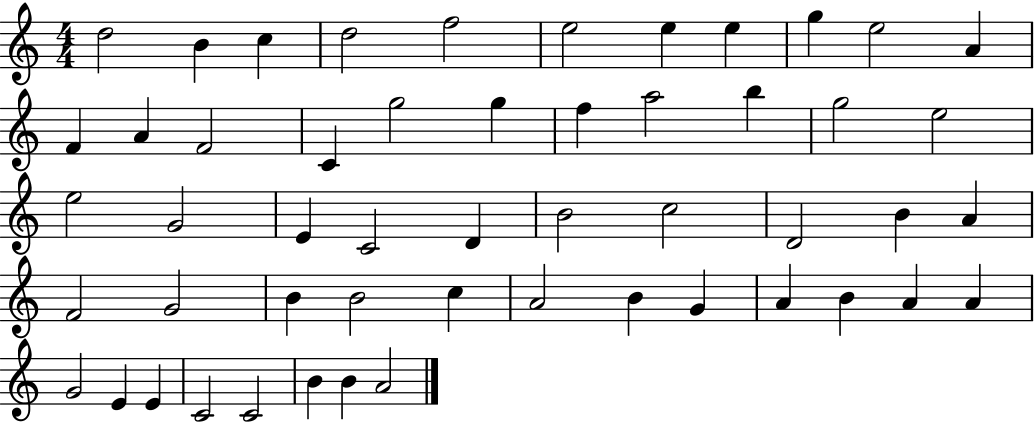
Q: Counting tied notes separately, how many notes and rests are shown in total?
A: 52